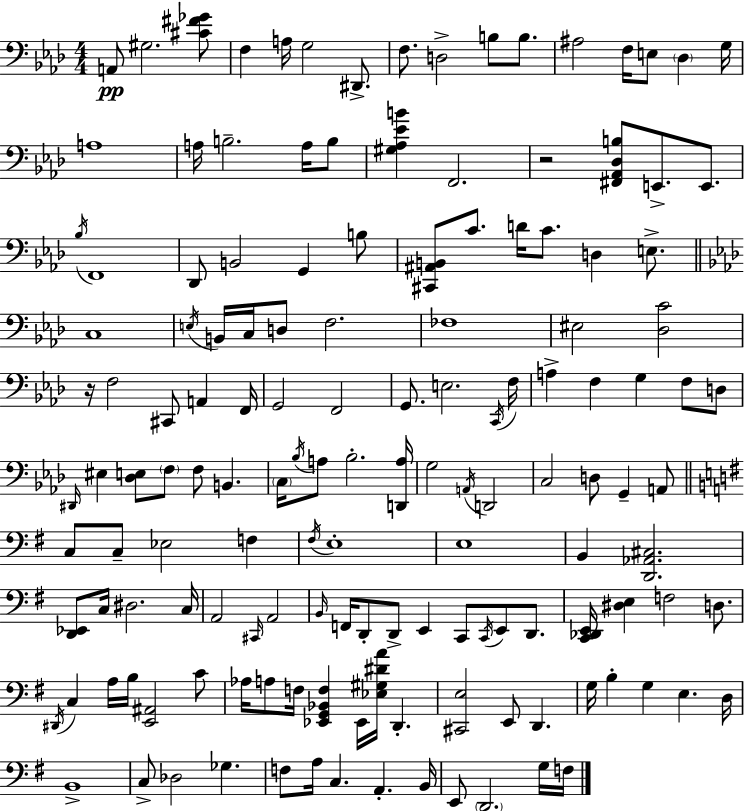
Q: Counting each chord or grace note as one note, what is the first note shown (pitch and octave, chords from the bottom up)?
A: A2